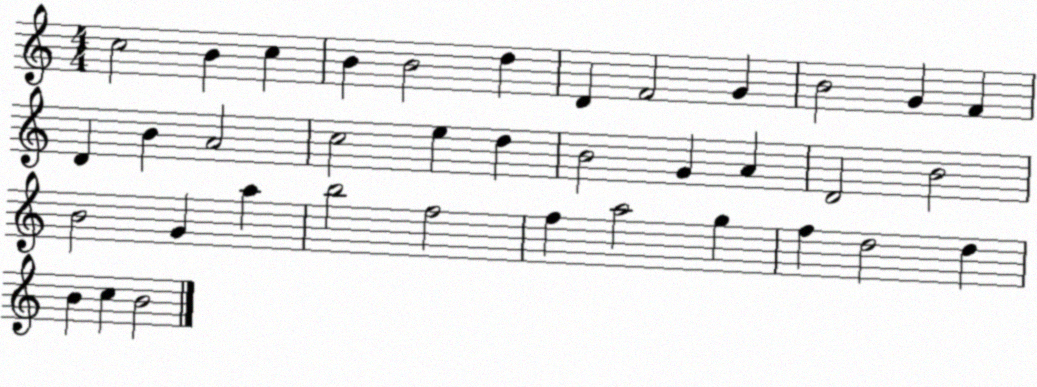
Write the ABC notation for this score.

X:1
T:
M:4/4
L:1/8
K:C
c4 B2 c2 | B2 B4 d2 | D2 F4 G2 | B4 G2 F2 |
D2 B2 A4 | c4 e2 d2 | B4 G2 A2 | D4 B4 |
B4 G2 a2 | b4 f4 | f2 a4 g2 | f2 d4 d2 |
B2 c2 B4 |]